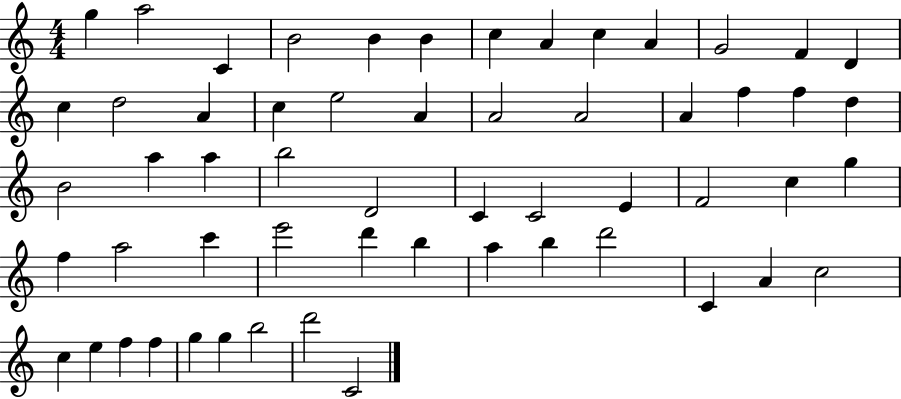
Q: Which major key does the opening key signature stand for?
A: C major